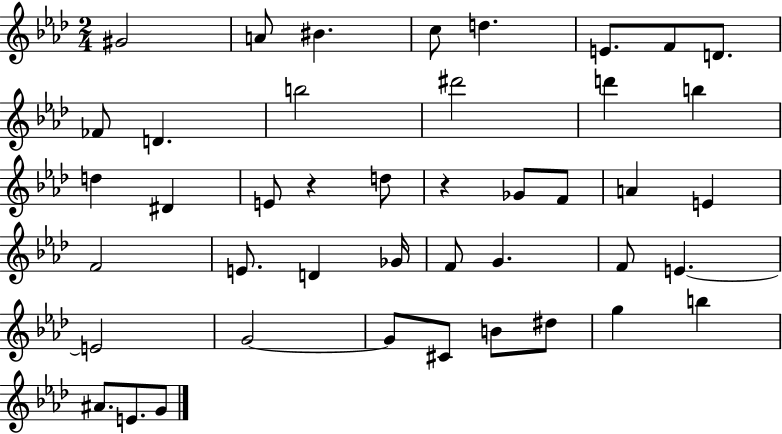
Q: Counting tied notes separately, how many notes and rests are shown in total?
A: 43